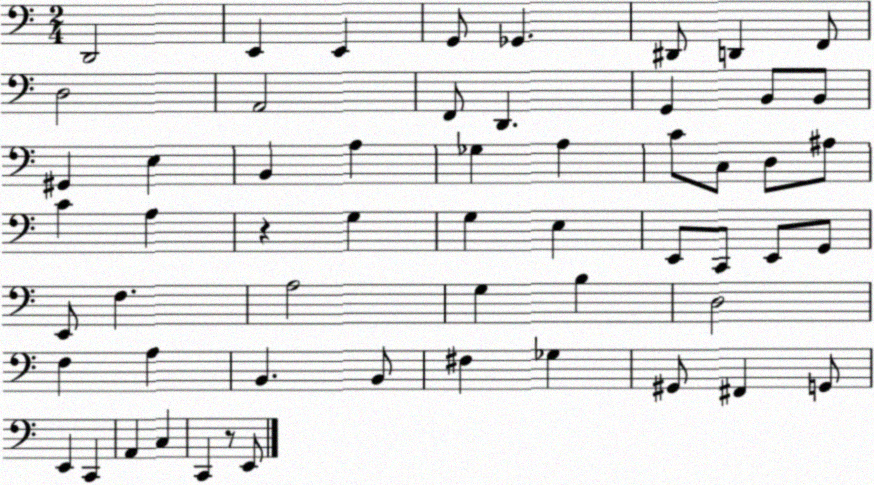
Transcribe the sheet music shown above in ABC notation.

X:1
T:
M:2/4
L:1/8
K:C clef=bass
D,,4 | E,,2 E,,2 | G,, _G,,3 | ^D,, =D,,2 F,, |
D,4 | A,,4 | F,, D,,3 | G,,2 B,, B,, |
^G,,2 E,2 | B,,2 A,2 | _G,2 A,2 | C C, D, ^A, |
C2 A,2 | z2 G,2 | G,2 E,2 | E,, C,, E,, G,, |
E,, F,3 | A,4 | G,2 B,2 | D,4 |
F,2 A,2 | B,,3 B,, | ^F,2 _G,2 | ^G,, ^F,,2 =G,, |
E,,2 C,,2 | A,,2 C,2 | C,,2 z E,, |]